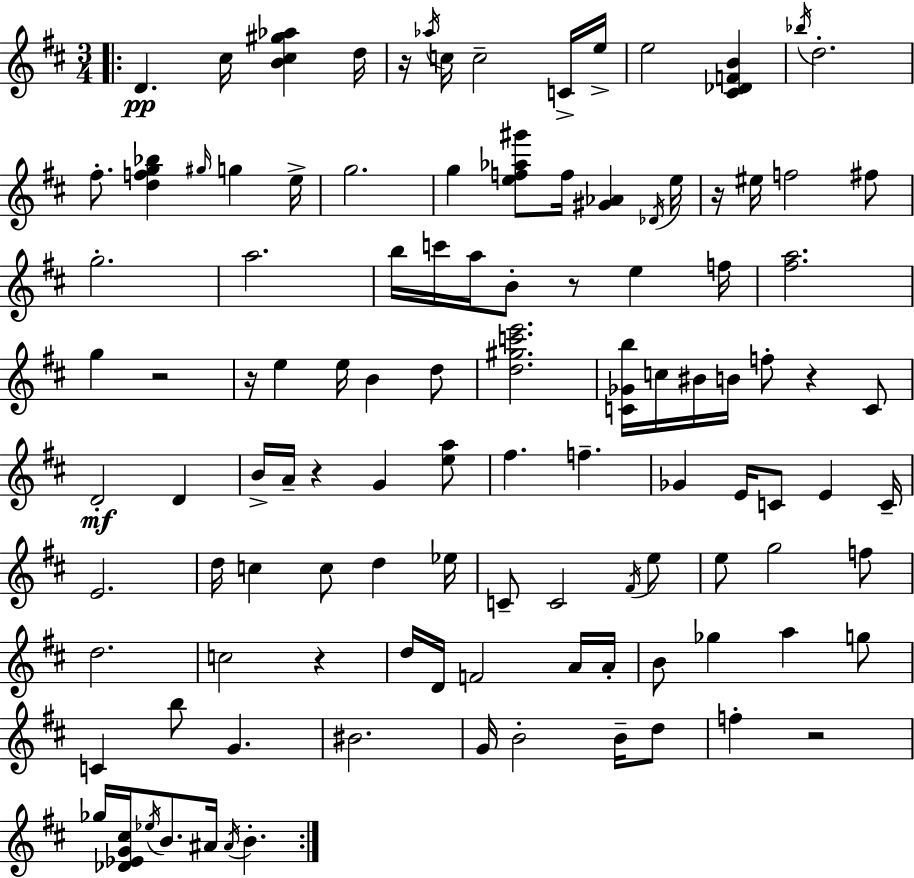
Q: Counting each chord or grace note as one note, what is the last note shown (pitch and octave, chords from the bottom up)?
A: B4